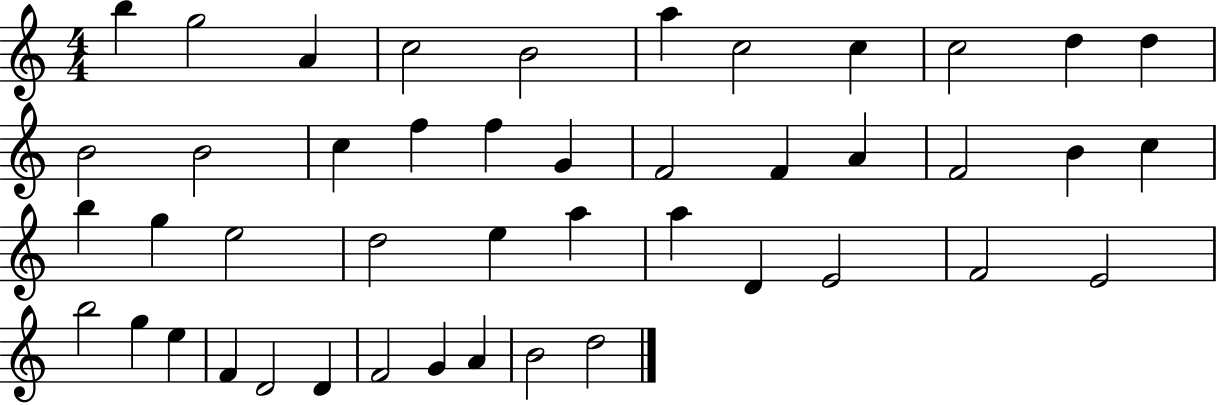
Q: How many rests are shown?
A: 0